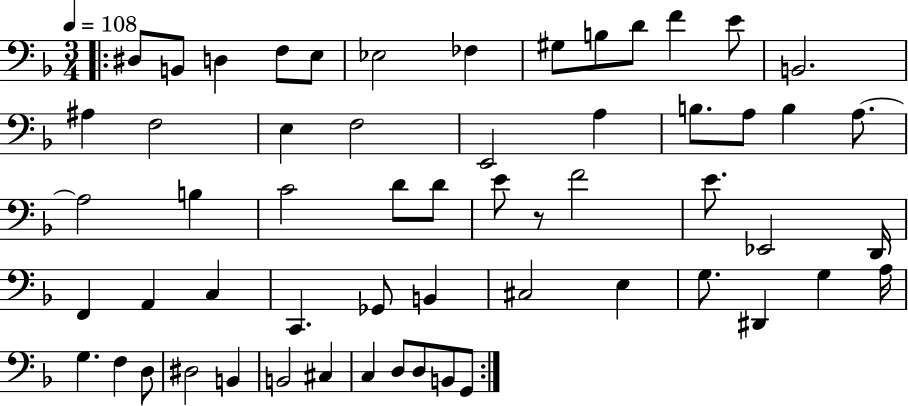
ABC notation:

X:1
T:
M:3/4
L:1/8
Q:1/4=108
K:F clef=bass
|: ^D, =B,, =D,2 F, E, | _E,4 _F,2 | ^G, =B, D F2 E | =B,,6 |
^A,2 F,4 | E,2 F,4 | E,,4 A,2 | =B,3/2 A, =B,2 A,3/2- |
A,4 =B,2 | C4 D D | E z F4 | E3/2 _E,,4 D,,/2 |
F,,2 A,,2 C,2 | C,,3 _G,, =B,,2 | ^C,4 E,2 | G,3/2 ^D,,2 G,2 A,/2 |
G,3 F,2 D, | ^D,4 =B,,2 | =B,,4 ^C,2 | C,2 D, D, =B,, G,, :|